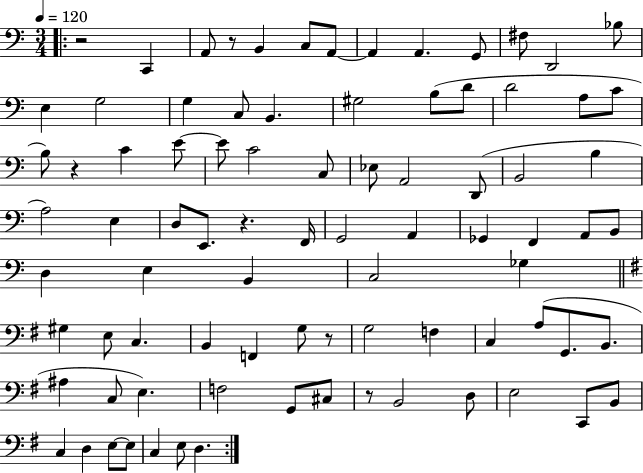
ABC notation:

X:1
T:
M:3/4
L:1/8
Q:1/4=120
K:C clef=bass
|: z4 C,,2 | A,, z B,,2 C, A,,- | A,,2 A,,3 G,, | ^F, D,,4 _B, |
E,2 G,4 | G,2 C, B,,3 | ^G,4 (B, D | D4 A, C |
B,) z2 C2 E- | E C4 C, | _E, A,,4 (D,, | B,,4 B,2 |
A,4) E,2 | D, E,,3/2 z3 F,,/2 | G,,4 A,,2 | _G,,2 F,,2 A,, B,, |
D,2 E,2 B,,2 | C,4 _G,2 ||
K:G clef=bass
^G,2 E, C,3 | B,,2 =F,,2 G, z | G,4 =F,2 | C,2 (A, G,,3/2 B,,3/2 |
^A,2 C, E,3) | =F,4 G,, ^C, | z B,,4 D, | E,4 C,, B,, |
C,2 D,2 E,- E, | C,2 E, D,3 :|